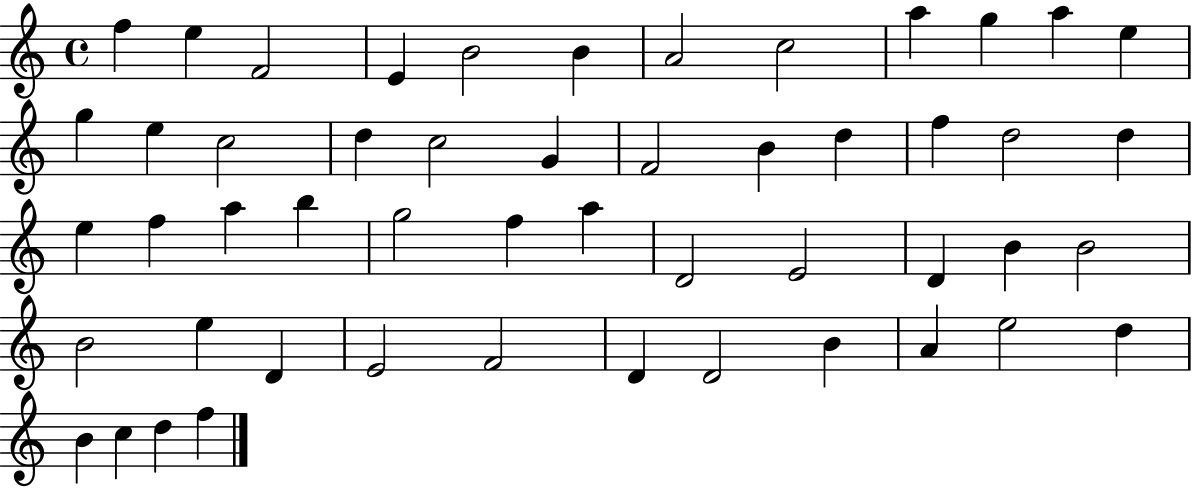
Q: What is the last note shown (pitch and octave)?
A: F5